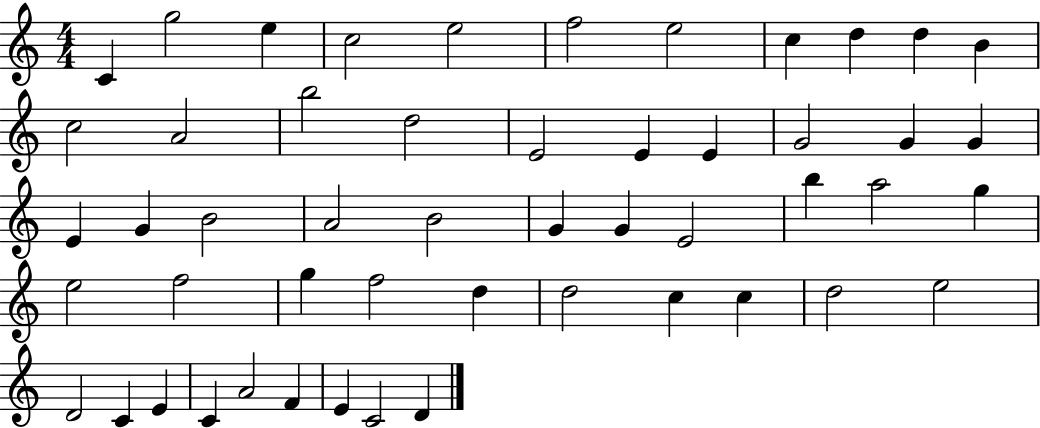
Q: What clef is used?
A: treble